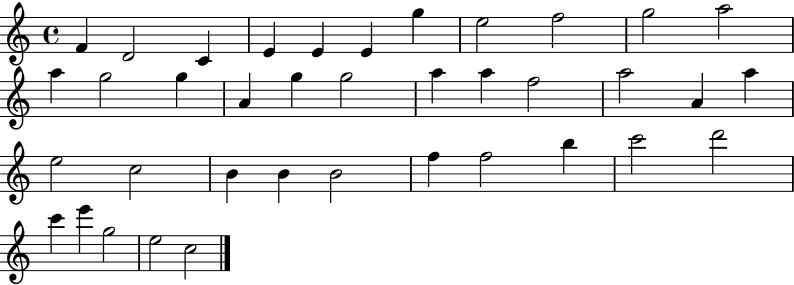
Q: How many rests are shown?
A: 0